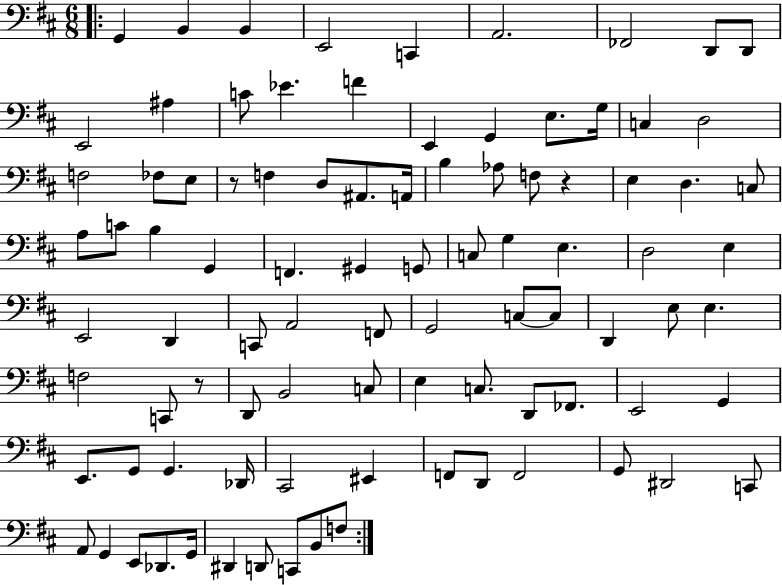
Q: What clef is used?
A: bass